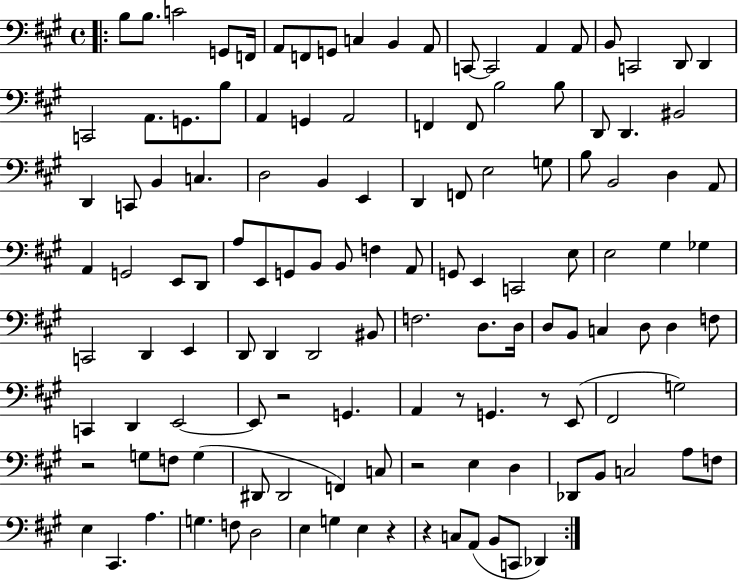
{
  \clef bass
  \time 4/4
  \defaultTimeSignature
  \key a \major
  \repeat volta 2 { \bar ".|:" b8 b8. c'2 g,8 f,16 | a,8 f,8 g,8 c4 b,4 a,8 | c,8~ c,2 a,4 a,8 | b,8 c,2 d,8 d,4 | \break c,2 a,8. g,8. b8 | a,4 g,4 a,2 | f,4 f,8 b2 b8 | d,8 d,4. bis,2 | \break d,4 c,8 b,4 c4. | d2 b,4 e,4 | d,4 f,8 e2 g8 | b8 b,2 d4 a,8 | \break a,4 g,2 e,8 d,8 | a8 e,8 g,8 b,8 b,8 f4 a,8 | g,8 e,4 c,2 e8 | e2 gis4 ges4 | \break c,2 d,4 e,4 | d,8 d,4 d,2 bis,8 | f2. d8. d16 | d8 b,8 c4 d8 d4 f8 | \break c,4 d,4 e,2~ | e,8 r2 g,4. | a,4 r8 g,4. r8 e,8( | fis,2 g2) | \break r2 g8 f8 g4( | dis,8 dis,2 f,4) c8 | r2 e4 d4 | des,8 b,8 c2 a8 f8 | \break e4 cis,4. a4. | g4. f8 d2 | e4 g4 e4 r4 | r4 c8 a,8( b,8 c,8 des,4) | \break }
}